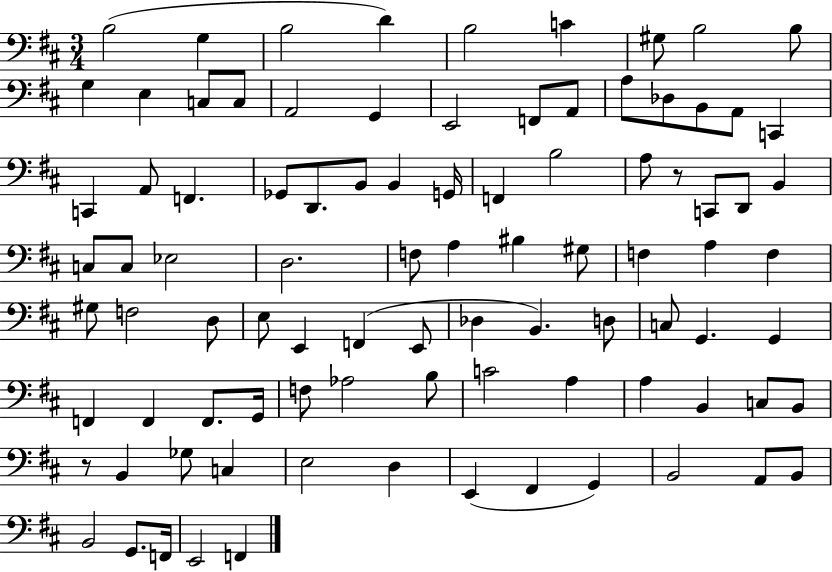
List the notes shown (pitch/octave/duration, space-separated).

B3/h G3/q B3/h D4/q B3/h C4/q G#3/e B3/h B3/e G3/q E3/q C3/e C3/e A2/h G2/q E2/h F2/e A2/e A3/e Db3/e B2/e A2/e C2/q C2/q A2/e F2/q. Gb2/e D2/e. B2/e B2/q G2/s F2/q B3/h A3/e R/e C2/e D2/e B2/q C3/e C3/e Eb3/h D3/h. F3/e A3/q B#3/q G#3/e F3/q A3/q F3/q G#3/e F3/h D3/e E3/e E2/q F2/q E2/e Db3/q B2/q. D3/e C3/e G2/q. G2/q F2/q F2/q F2/e. G2/s F3/e Ab3/h B3/e C4/h A3/q A3/q B2/q C3/e B2/e R/e B2/q Gb3/e C3/q E3/h D3/q E2/q F#2/q G2/q B2/h A2/e B2/e B2/h G2/e. F2/s E2/h F2/q